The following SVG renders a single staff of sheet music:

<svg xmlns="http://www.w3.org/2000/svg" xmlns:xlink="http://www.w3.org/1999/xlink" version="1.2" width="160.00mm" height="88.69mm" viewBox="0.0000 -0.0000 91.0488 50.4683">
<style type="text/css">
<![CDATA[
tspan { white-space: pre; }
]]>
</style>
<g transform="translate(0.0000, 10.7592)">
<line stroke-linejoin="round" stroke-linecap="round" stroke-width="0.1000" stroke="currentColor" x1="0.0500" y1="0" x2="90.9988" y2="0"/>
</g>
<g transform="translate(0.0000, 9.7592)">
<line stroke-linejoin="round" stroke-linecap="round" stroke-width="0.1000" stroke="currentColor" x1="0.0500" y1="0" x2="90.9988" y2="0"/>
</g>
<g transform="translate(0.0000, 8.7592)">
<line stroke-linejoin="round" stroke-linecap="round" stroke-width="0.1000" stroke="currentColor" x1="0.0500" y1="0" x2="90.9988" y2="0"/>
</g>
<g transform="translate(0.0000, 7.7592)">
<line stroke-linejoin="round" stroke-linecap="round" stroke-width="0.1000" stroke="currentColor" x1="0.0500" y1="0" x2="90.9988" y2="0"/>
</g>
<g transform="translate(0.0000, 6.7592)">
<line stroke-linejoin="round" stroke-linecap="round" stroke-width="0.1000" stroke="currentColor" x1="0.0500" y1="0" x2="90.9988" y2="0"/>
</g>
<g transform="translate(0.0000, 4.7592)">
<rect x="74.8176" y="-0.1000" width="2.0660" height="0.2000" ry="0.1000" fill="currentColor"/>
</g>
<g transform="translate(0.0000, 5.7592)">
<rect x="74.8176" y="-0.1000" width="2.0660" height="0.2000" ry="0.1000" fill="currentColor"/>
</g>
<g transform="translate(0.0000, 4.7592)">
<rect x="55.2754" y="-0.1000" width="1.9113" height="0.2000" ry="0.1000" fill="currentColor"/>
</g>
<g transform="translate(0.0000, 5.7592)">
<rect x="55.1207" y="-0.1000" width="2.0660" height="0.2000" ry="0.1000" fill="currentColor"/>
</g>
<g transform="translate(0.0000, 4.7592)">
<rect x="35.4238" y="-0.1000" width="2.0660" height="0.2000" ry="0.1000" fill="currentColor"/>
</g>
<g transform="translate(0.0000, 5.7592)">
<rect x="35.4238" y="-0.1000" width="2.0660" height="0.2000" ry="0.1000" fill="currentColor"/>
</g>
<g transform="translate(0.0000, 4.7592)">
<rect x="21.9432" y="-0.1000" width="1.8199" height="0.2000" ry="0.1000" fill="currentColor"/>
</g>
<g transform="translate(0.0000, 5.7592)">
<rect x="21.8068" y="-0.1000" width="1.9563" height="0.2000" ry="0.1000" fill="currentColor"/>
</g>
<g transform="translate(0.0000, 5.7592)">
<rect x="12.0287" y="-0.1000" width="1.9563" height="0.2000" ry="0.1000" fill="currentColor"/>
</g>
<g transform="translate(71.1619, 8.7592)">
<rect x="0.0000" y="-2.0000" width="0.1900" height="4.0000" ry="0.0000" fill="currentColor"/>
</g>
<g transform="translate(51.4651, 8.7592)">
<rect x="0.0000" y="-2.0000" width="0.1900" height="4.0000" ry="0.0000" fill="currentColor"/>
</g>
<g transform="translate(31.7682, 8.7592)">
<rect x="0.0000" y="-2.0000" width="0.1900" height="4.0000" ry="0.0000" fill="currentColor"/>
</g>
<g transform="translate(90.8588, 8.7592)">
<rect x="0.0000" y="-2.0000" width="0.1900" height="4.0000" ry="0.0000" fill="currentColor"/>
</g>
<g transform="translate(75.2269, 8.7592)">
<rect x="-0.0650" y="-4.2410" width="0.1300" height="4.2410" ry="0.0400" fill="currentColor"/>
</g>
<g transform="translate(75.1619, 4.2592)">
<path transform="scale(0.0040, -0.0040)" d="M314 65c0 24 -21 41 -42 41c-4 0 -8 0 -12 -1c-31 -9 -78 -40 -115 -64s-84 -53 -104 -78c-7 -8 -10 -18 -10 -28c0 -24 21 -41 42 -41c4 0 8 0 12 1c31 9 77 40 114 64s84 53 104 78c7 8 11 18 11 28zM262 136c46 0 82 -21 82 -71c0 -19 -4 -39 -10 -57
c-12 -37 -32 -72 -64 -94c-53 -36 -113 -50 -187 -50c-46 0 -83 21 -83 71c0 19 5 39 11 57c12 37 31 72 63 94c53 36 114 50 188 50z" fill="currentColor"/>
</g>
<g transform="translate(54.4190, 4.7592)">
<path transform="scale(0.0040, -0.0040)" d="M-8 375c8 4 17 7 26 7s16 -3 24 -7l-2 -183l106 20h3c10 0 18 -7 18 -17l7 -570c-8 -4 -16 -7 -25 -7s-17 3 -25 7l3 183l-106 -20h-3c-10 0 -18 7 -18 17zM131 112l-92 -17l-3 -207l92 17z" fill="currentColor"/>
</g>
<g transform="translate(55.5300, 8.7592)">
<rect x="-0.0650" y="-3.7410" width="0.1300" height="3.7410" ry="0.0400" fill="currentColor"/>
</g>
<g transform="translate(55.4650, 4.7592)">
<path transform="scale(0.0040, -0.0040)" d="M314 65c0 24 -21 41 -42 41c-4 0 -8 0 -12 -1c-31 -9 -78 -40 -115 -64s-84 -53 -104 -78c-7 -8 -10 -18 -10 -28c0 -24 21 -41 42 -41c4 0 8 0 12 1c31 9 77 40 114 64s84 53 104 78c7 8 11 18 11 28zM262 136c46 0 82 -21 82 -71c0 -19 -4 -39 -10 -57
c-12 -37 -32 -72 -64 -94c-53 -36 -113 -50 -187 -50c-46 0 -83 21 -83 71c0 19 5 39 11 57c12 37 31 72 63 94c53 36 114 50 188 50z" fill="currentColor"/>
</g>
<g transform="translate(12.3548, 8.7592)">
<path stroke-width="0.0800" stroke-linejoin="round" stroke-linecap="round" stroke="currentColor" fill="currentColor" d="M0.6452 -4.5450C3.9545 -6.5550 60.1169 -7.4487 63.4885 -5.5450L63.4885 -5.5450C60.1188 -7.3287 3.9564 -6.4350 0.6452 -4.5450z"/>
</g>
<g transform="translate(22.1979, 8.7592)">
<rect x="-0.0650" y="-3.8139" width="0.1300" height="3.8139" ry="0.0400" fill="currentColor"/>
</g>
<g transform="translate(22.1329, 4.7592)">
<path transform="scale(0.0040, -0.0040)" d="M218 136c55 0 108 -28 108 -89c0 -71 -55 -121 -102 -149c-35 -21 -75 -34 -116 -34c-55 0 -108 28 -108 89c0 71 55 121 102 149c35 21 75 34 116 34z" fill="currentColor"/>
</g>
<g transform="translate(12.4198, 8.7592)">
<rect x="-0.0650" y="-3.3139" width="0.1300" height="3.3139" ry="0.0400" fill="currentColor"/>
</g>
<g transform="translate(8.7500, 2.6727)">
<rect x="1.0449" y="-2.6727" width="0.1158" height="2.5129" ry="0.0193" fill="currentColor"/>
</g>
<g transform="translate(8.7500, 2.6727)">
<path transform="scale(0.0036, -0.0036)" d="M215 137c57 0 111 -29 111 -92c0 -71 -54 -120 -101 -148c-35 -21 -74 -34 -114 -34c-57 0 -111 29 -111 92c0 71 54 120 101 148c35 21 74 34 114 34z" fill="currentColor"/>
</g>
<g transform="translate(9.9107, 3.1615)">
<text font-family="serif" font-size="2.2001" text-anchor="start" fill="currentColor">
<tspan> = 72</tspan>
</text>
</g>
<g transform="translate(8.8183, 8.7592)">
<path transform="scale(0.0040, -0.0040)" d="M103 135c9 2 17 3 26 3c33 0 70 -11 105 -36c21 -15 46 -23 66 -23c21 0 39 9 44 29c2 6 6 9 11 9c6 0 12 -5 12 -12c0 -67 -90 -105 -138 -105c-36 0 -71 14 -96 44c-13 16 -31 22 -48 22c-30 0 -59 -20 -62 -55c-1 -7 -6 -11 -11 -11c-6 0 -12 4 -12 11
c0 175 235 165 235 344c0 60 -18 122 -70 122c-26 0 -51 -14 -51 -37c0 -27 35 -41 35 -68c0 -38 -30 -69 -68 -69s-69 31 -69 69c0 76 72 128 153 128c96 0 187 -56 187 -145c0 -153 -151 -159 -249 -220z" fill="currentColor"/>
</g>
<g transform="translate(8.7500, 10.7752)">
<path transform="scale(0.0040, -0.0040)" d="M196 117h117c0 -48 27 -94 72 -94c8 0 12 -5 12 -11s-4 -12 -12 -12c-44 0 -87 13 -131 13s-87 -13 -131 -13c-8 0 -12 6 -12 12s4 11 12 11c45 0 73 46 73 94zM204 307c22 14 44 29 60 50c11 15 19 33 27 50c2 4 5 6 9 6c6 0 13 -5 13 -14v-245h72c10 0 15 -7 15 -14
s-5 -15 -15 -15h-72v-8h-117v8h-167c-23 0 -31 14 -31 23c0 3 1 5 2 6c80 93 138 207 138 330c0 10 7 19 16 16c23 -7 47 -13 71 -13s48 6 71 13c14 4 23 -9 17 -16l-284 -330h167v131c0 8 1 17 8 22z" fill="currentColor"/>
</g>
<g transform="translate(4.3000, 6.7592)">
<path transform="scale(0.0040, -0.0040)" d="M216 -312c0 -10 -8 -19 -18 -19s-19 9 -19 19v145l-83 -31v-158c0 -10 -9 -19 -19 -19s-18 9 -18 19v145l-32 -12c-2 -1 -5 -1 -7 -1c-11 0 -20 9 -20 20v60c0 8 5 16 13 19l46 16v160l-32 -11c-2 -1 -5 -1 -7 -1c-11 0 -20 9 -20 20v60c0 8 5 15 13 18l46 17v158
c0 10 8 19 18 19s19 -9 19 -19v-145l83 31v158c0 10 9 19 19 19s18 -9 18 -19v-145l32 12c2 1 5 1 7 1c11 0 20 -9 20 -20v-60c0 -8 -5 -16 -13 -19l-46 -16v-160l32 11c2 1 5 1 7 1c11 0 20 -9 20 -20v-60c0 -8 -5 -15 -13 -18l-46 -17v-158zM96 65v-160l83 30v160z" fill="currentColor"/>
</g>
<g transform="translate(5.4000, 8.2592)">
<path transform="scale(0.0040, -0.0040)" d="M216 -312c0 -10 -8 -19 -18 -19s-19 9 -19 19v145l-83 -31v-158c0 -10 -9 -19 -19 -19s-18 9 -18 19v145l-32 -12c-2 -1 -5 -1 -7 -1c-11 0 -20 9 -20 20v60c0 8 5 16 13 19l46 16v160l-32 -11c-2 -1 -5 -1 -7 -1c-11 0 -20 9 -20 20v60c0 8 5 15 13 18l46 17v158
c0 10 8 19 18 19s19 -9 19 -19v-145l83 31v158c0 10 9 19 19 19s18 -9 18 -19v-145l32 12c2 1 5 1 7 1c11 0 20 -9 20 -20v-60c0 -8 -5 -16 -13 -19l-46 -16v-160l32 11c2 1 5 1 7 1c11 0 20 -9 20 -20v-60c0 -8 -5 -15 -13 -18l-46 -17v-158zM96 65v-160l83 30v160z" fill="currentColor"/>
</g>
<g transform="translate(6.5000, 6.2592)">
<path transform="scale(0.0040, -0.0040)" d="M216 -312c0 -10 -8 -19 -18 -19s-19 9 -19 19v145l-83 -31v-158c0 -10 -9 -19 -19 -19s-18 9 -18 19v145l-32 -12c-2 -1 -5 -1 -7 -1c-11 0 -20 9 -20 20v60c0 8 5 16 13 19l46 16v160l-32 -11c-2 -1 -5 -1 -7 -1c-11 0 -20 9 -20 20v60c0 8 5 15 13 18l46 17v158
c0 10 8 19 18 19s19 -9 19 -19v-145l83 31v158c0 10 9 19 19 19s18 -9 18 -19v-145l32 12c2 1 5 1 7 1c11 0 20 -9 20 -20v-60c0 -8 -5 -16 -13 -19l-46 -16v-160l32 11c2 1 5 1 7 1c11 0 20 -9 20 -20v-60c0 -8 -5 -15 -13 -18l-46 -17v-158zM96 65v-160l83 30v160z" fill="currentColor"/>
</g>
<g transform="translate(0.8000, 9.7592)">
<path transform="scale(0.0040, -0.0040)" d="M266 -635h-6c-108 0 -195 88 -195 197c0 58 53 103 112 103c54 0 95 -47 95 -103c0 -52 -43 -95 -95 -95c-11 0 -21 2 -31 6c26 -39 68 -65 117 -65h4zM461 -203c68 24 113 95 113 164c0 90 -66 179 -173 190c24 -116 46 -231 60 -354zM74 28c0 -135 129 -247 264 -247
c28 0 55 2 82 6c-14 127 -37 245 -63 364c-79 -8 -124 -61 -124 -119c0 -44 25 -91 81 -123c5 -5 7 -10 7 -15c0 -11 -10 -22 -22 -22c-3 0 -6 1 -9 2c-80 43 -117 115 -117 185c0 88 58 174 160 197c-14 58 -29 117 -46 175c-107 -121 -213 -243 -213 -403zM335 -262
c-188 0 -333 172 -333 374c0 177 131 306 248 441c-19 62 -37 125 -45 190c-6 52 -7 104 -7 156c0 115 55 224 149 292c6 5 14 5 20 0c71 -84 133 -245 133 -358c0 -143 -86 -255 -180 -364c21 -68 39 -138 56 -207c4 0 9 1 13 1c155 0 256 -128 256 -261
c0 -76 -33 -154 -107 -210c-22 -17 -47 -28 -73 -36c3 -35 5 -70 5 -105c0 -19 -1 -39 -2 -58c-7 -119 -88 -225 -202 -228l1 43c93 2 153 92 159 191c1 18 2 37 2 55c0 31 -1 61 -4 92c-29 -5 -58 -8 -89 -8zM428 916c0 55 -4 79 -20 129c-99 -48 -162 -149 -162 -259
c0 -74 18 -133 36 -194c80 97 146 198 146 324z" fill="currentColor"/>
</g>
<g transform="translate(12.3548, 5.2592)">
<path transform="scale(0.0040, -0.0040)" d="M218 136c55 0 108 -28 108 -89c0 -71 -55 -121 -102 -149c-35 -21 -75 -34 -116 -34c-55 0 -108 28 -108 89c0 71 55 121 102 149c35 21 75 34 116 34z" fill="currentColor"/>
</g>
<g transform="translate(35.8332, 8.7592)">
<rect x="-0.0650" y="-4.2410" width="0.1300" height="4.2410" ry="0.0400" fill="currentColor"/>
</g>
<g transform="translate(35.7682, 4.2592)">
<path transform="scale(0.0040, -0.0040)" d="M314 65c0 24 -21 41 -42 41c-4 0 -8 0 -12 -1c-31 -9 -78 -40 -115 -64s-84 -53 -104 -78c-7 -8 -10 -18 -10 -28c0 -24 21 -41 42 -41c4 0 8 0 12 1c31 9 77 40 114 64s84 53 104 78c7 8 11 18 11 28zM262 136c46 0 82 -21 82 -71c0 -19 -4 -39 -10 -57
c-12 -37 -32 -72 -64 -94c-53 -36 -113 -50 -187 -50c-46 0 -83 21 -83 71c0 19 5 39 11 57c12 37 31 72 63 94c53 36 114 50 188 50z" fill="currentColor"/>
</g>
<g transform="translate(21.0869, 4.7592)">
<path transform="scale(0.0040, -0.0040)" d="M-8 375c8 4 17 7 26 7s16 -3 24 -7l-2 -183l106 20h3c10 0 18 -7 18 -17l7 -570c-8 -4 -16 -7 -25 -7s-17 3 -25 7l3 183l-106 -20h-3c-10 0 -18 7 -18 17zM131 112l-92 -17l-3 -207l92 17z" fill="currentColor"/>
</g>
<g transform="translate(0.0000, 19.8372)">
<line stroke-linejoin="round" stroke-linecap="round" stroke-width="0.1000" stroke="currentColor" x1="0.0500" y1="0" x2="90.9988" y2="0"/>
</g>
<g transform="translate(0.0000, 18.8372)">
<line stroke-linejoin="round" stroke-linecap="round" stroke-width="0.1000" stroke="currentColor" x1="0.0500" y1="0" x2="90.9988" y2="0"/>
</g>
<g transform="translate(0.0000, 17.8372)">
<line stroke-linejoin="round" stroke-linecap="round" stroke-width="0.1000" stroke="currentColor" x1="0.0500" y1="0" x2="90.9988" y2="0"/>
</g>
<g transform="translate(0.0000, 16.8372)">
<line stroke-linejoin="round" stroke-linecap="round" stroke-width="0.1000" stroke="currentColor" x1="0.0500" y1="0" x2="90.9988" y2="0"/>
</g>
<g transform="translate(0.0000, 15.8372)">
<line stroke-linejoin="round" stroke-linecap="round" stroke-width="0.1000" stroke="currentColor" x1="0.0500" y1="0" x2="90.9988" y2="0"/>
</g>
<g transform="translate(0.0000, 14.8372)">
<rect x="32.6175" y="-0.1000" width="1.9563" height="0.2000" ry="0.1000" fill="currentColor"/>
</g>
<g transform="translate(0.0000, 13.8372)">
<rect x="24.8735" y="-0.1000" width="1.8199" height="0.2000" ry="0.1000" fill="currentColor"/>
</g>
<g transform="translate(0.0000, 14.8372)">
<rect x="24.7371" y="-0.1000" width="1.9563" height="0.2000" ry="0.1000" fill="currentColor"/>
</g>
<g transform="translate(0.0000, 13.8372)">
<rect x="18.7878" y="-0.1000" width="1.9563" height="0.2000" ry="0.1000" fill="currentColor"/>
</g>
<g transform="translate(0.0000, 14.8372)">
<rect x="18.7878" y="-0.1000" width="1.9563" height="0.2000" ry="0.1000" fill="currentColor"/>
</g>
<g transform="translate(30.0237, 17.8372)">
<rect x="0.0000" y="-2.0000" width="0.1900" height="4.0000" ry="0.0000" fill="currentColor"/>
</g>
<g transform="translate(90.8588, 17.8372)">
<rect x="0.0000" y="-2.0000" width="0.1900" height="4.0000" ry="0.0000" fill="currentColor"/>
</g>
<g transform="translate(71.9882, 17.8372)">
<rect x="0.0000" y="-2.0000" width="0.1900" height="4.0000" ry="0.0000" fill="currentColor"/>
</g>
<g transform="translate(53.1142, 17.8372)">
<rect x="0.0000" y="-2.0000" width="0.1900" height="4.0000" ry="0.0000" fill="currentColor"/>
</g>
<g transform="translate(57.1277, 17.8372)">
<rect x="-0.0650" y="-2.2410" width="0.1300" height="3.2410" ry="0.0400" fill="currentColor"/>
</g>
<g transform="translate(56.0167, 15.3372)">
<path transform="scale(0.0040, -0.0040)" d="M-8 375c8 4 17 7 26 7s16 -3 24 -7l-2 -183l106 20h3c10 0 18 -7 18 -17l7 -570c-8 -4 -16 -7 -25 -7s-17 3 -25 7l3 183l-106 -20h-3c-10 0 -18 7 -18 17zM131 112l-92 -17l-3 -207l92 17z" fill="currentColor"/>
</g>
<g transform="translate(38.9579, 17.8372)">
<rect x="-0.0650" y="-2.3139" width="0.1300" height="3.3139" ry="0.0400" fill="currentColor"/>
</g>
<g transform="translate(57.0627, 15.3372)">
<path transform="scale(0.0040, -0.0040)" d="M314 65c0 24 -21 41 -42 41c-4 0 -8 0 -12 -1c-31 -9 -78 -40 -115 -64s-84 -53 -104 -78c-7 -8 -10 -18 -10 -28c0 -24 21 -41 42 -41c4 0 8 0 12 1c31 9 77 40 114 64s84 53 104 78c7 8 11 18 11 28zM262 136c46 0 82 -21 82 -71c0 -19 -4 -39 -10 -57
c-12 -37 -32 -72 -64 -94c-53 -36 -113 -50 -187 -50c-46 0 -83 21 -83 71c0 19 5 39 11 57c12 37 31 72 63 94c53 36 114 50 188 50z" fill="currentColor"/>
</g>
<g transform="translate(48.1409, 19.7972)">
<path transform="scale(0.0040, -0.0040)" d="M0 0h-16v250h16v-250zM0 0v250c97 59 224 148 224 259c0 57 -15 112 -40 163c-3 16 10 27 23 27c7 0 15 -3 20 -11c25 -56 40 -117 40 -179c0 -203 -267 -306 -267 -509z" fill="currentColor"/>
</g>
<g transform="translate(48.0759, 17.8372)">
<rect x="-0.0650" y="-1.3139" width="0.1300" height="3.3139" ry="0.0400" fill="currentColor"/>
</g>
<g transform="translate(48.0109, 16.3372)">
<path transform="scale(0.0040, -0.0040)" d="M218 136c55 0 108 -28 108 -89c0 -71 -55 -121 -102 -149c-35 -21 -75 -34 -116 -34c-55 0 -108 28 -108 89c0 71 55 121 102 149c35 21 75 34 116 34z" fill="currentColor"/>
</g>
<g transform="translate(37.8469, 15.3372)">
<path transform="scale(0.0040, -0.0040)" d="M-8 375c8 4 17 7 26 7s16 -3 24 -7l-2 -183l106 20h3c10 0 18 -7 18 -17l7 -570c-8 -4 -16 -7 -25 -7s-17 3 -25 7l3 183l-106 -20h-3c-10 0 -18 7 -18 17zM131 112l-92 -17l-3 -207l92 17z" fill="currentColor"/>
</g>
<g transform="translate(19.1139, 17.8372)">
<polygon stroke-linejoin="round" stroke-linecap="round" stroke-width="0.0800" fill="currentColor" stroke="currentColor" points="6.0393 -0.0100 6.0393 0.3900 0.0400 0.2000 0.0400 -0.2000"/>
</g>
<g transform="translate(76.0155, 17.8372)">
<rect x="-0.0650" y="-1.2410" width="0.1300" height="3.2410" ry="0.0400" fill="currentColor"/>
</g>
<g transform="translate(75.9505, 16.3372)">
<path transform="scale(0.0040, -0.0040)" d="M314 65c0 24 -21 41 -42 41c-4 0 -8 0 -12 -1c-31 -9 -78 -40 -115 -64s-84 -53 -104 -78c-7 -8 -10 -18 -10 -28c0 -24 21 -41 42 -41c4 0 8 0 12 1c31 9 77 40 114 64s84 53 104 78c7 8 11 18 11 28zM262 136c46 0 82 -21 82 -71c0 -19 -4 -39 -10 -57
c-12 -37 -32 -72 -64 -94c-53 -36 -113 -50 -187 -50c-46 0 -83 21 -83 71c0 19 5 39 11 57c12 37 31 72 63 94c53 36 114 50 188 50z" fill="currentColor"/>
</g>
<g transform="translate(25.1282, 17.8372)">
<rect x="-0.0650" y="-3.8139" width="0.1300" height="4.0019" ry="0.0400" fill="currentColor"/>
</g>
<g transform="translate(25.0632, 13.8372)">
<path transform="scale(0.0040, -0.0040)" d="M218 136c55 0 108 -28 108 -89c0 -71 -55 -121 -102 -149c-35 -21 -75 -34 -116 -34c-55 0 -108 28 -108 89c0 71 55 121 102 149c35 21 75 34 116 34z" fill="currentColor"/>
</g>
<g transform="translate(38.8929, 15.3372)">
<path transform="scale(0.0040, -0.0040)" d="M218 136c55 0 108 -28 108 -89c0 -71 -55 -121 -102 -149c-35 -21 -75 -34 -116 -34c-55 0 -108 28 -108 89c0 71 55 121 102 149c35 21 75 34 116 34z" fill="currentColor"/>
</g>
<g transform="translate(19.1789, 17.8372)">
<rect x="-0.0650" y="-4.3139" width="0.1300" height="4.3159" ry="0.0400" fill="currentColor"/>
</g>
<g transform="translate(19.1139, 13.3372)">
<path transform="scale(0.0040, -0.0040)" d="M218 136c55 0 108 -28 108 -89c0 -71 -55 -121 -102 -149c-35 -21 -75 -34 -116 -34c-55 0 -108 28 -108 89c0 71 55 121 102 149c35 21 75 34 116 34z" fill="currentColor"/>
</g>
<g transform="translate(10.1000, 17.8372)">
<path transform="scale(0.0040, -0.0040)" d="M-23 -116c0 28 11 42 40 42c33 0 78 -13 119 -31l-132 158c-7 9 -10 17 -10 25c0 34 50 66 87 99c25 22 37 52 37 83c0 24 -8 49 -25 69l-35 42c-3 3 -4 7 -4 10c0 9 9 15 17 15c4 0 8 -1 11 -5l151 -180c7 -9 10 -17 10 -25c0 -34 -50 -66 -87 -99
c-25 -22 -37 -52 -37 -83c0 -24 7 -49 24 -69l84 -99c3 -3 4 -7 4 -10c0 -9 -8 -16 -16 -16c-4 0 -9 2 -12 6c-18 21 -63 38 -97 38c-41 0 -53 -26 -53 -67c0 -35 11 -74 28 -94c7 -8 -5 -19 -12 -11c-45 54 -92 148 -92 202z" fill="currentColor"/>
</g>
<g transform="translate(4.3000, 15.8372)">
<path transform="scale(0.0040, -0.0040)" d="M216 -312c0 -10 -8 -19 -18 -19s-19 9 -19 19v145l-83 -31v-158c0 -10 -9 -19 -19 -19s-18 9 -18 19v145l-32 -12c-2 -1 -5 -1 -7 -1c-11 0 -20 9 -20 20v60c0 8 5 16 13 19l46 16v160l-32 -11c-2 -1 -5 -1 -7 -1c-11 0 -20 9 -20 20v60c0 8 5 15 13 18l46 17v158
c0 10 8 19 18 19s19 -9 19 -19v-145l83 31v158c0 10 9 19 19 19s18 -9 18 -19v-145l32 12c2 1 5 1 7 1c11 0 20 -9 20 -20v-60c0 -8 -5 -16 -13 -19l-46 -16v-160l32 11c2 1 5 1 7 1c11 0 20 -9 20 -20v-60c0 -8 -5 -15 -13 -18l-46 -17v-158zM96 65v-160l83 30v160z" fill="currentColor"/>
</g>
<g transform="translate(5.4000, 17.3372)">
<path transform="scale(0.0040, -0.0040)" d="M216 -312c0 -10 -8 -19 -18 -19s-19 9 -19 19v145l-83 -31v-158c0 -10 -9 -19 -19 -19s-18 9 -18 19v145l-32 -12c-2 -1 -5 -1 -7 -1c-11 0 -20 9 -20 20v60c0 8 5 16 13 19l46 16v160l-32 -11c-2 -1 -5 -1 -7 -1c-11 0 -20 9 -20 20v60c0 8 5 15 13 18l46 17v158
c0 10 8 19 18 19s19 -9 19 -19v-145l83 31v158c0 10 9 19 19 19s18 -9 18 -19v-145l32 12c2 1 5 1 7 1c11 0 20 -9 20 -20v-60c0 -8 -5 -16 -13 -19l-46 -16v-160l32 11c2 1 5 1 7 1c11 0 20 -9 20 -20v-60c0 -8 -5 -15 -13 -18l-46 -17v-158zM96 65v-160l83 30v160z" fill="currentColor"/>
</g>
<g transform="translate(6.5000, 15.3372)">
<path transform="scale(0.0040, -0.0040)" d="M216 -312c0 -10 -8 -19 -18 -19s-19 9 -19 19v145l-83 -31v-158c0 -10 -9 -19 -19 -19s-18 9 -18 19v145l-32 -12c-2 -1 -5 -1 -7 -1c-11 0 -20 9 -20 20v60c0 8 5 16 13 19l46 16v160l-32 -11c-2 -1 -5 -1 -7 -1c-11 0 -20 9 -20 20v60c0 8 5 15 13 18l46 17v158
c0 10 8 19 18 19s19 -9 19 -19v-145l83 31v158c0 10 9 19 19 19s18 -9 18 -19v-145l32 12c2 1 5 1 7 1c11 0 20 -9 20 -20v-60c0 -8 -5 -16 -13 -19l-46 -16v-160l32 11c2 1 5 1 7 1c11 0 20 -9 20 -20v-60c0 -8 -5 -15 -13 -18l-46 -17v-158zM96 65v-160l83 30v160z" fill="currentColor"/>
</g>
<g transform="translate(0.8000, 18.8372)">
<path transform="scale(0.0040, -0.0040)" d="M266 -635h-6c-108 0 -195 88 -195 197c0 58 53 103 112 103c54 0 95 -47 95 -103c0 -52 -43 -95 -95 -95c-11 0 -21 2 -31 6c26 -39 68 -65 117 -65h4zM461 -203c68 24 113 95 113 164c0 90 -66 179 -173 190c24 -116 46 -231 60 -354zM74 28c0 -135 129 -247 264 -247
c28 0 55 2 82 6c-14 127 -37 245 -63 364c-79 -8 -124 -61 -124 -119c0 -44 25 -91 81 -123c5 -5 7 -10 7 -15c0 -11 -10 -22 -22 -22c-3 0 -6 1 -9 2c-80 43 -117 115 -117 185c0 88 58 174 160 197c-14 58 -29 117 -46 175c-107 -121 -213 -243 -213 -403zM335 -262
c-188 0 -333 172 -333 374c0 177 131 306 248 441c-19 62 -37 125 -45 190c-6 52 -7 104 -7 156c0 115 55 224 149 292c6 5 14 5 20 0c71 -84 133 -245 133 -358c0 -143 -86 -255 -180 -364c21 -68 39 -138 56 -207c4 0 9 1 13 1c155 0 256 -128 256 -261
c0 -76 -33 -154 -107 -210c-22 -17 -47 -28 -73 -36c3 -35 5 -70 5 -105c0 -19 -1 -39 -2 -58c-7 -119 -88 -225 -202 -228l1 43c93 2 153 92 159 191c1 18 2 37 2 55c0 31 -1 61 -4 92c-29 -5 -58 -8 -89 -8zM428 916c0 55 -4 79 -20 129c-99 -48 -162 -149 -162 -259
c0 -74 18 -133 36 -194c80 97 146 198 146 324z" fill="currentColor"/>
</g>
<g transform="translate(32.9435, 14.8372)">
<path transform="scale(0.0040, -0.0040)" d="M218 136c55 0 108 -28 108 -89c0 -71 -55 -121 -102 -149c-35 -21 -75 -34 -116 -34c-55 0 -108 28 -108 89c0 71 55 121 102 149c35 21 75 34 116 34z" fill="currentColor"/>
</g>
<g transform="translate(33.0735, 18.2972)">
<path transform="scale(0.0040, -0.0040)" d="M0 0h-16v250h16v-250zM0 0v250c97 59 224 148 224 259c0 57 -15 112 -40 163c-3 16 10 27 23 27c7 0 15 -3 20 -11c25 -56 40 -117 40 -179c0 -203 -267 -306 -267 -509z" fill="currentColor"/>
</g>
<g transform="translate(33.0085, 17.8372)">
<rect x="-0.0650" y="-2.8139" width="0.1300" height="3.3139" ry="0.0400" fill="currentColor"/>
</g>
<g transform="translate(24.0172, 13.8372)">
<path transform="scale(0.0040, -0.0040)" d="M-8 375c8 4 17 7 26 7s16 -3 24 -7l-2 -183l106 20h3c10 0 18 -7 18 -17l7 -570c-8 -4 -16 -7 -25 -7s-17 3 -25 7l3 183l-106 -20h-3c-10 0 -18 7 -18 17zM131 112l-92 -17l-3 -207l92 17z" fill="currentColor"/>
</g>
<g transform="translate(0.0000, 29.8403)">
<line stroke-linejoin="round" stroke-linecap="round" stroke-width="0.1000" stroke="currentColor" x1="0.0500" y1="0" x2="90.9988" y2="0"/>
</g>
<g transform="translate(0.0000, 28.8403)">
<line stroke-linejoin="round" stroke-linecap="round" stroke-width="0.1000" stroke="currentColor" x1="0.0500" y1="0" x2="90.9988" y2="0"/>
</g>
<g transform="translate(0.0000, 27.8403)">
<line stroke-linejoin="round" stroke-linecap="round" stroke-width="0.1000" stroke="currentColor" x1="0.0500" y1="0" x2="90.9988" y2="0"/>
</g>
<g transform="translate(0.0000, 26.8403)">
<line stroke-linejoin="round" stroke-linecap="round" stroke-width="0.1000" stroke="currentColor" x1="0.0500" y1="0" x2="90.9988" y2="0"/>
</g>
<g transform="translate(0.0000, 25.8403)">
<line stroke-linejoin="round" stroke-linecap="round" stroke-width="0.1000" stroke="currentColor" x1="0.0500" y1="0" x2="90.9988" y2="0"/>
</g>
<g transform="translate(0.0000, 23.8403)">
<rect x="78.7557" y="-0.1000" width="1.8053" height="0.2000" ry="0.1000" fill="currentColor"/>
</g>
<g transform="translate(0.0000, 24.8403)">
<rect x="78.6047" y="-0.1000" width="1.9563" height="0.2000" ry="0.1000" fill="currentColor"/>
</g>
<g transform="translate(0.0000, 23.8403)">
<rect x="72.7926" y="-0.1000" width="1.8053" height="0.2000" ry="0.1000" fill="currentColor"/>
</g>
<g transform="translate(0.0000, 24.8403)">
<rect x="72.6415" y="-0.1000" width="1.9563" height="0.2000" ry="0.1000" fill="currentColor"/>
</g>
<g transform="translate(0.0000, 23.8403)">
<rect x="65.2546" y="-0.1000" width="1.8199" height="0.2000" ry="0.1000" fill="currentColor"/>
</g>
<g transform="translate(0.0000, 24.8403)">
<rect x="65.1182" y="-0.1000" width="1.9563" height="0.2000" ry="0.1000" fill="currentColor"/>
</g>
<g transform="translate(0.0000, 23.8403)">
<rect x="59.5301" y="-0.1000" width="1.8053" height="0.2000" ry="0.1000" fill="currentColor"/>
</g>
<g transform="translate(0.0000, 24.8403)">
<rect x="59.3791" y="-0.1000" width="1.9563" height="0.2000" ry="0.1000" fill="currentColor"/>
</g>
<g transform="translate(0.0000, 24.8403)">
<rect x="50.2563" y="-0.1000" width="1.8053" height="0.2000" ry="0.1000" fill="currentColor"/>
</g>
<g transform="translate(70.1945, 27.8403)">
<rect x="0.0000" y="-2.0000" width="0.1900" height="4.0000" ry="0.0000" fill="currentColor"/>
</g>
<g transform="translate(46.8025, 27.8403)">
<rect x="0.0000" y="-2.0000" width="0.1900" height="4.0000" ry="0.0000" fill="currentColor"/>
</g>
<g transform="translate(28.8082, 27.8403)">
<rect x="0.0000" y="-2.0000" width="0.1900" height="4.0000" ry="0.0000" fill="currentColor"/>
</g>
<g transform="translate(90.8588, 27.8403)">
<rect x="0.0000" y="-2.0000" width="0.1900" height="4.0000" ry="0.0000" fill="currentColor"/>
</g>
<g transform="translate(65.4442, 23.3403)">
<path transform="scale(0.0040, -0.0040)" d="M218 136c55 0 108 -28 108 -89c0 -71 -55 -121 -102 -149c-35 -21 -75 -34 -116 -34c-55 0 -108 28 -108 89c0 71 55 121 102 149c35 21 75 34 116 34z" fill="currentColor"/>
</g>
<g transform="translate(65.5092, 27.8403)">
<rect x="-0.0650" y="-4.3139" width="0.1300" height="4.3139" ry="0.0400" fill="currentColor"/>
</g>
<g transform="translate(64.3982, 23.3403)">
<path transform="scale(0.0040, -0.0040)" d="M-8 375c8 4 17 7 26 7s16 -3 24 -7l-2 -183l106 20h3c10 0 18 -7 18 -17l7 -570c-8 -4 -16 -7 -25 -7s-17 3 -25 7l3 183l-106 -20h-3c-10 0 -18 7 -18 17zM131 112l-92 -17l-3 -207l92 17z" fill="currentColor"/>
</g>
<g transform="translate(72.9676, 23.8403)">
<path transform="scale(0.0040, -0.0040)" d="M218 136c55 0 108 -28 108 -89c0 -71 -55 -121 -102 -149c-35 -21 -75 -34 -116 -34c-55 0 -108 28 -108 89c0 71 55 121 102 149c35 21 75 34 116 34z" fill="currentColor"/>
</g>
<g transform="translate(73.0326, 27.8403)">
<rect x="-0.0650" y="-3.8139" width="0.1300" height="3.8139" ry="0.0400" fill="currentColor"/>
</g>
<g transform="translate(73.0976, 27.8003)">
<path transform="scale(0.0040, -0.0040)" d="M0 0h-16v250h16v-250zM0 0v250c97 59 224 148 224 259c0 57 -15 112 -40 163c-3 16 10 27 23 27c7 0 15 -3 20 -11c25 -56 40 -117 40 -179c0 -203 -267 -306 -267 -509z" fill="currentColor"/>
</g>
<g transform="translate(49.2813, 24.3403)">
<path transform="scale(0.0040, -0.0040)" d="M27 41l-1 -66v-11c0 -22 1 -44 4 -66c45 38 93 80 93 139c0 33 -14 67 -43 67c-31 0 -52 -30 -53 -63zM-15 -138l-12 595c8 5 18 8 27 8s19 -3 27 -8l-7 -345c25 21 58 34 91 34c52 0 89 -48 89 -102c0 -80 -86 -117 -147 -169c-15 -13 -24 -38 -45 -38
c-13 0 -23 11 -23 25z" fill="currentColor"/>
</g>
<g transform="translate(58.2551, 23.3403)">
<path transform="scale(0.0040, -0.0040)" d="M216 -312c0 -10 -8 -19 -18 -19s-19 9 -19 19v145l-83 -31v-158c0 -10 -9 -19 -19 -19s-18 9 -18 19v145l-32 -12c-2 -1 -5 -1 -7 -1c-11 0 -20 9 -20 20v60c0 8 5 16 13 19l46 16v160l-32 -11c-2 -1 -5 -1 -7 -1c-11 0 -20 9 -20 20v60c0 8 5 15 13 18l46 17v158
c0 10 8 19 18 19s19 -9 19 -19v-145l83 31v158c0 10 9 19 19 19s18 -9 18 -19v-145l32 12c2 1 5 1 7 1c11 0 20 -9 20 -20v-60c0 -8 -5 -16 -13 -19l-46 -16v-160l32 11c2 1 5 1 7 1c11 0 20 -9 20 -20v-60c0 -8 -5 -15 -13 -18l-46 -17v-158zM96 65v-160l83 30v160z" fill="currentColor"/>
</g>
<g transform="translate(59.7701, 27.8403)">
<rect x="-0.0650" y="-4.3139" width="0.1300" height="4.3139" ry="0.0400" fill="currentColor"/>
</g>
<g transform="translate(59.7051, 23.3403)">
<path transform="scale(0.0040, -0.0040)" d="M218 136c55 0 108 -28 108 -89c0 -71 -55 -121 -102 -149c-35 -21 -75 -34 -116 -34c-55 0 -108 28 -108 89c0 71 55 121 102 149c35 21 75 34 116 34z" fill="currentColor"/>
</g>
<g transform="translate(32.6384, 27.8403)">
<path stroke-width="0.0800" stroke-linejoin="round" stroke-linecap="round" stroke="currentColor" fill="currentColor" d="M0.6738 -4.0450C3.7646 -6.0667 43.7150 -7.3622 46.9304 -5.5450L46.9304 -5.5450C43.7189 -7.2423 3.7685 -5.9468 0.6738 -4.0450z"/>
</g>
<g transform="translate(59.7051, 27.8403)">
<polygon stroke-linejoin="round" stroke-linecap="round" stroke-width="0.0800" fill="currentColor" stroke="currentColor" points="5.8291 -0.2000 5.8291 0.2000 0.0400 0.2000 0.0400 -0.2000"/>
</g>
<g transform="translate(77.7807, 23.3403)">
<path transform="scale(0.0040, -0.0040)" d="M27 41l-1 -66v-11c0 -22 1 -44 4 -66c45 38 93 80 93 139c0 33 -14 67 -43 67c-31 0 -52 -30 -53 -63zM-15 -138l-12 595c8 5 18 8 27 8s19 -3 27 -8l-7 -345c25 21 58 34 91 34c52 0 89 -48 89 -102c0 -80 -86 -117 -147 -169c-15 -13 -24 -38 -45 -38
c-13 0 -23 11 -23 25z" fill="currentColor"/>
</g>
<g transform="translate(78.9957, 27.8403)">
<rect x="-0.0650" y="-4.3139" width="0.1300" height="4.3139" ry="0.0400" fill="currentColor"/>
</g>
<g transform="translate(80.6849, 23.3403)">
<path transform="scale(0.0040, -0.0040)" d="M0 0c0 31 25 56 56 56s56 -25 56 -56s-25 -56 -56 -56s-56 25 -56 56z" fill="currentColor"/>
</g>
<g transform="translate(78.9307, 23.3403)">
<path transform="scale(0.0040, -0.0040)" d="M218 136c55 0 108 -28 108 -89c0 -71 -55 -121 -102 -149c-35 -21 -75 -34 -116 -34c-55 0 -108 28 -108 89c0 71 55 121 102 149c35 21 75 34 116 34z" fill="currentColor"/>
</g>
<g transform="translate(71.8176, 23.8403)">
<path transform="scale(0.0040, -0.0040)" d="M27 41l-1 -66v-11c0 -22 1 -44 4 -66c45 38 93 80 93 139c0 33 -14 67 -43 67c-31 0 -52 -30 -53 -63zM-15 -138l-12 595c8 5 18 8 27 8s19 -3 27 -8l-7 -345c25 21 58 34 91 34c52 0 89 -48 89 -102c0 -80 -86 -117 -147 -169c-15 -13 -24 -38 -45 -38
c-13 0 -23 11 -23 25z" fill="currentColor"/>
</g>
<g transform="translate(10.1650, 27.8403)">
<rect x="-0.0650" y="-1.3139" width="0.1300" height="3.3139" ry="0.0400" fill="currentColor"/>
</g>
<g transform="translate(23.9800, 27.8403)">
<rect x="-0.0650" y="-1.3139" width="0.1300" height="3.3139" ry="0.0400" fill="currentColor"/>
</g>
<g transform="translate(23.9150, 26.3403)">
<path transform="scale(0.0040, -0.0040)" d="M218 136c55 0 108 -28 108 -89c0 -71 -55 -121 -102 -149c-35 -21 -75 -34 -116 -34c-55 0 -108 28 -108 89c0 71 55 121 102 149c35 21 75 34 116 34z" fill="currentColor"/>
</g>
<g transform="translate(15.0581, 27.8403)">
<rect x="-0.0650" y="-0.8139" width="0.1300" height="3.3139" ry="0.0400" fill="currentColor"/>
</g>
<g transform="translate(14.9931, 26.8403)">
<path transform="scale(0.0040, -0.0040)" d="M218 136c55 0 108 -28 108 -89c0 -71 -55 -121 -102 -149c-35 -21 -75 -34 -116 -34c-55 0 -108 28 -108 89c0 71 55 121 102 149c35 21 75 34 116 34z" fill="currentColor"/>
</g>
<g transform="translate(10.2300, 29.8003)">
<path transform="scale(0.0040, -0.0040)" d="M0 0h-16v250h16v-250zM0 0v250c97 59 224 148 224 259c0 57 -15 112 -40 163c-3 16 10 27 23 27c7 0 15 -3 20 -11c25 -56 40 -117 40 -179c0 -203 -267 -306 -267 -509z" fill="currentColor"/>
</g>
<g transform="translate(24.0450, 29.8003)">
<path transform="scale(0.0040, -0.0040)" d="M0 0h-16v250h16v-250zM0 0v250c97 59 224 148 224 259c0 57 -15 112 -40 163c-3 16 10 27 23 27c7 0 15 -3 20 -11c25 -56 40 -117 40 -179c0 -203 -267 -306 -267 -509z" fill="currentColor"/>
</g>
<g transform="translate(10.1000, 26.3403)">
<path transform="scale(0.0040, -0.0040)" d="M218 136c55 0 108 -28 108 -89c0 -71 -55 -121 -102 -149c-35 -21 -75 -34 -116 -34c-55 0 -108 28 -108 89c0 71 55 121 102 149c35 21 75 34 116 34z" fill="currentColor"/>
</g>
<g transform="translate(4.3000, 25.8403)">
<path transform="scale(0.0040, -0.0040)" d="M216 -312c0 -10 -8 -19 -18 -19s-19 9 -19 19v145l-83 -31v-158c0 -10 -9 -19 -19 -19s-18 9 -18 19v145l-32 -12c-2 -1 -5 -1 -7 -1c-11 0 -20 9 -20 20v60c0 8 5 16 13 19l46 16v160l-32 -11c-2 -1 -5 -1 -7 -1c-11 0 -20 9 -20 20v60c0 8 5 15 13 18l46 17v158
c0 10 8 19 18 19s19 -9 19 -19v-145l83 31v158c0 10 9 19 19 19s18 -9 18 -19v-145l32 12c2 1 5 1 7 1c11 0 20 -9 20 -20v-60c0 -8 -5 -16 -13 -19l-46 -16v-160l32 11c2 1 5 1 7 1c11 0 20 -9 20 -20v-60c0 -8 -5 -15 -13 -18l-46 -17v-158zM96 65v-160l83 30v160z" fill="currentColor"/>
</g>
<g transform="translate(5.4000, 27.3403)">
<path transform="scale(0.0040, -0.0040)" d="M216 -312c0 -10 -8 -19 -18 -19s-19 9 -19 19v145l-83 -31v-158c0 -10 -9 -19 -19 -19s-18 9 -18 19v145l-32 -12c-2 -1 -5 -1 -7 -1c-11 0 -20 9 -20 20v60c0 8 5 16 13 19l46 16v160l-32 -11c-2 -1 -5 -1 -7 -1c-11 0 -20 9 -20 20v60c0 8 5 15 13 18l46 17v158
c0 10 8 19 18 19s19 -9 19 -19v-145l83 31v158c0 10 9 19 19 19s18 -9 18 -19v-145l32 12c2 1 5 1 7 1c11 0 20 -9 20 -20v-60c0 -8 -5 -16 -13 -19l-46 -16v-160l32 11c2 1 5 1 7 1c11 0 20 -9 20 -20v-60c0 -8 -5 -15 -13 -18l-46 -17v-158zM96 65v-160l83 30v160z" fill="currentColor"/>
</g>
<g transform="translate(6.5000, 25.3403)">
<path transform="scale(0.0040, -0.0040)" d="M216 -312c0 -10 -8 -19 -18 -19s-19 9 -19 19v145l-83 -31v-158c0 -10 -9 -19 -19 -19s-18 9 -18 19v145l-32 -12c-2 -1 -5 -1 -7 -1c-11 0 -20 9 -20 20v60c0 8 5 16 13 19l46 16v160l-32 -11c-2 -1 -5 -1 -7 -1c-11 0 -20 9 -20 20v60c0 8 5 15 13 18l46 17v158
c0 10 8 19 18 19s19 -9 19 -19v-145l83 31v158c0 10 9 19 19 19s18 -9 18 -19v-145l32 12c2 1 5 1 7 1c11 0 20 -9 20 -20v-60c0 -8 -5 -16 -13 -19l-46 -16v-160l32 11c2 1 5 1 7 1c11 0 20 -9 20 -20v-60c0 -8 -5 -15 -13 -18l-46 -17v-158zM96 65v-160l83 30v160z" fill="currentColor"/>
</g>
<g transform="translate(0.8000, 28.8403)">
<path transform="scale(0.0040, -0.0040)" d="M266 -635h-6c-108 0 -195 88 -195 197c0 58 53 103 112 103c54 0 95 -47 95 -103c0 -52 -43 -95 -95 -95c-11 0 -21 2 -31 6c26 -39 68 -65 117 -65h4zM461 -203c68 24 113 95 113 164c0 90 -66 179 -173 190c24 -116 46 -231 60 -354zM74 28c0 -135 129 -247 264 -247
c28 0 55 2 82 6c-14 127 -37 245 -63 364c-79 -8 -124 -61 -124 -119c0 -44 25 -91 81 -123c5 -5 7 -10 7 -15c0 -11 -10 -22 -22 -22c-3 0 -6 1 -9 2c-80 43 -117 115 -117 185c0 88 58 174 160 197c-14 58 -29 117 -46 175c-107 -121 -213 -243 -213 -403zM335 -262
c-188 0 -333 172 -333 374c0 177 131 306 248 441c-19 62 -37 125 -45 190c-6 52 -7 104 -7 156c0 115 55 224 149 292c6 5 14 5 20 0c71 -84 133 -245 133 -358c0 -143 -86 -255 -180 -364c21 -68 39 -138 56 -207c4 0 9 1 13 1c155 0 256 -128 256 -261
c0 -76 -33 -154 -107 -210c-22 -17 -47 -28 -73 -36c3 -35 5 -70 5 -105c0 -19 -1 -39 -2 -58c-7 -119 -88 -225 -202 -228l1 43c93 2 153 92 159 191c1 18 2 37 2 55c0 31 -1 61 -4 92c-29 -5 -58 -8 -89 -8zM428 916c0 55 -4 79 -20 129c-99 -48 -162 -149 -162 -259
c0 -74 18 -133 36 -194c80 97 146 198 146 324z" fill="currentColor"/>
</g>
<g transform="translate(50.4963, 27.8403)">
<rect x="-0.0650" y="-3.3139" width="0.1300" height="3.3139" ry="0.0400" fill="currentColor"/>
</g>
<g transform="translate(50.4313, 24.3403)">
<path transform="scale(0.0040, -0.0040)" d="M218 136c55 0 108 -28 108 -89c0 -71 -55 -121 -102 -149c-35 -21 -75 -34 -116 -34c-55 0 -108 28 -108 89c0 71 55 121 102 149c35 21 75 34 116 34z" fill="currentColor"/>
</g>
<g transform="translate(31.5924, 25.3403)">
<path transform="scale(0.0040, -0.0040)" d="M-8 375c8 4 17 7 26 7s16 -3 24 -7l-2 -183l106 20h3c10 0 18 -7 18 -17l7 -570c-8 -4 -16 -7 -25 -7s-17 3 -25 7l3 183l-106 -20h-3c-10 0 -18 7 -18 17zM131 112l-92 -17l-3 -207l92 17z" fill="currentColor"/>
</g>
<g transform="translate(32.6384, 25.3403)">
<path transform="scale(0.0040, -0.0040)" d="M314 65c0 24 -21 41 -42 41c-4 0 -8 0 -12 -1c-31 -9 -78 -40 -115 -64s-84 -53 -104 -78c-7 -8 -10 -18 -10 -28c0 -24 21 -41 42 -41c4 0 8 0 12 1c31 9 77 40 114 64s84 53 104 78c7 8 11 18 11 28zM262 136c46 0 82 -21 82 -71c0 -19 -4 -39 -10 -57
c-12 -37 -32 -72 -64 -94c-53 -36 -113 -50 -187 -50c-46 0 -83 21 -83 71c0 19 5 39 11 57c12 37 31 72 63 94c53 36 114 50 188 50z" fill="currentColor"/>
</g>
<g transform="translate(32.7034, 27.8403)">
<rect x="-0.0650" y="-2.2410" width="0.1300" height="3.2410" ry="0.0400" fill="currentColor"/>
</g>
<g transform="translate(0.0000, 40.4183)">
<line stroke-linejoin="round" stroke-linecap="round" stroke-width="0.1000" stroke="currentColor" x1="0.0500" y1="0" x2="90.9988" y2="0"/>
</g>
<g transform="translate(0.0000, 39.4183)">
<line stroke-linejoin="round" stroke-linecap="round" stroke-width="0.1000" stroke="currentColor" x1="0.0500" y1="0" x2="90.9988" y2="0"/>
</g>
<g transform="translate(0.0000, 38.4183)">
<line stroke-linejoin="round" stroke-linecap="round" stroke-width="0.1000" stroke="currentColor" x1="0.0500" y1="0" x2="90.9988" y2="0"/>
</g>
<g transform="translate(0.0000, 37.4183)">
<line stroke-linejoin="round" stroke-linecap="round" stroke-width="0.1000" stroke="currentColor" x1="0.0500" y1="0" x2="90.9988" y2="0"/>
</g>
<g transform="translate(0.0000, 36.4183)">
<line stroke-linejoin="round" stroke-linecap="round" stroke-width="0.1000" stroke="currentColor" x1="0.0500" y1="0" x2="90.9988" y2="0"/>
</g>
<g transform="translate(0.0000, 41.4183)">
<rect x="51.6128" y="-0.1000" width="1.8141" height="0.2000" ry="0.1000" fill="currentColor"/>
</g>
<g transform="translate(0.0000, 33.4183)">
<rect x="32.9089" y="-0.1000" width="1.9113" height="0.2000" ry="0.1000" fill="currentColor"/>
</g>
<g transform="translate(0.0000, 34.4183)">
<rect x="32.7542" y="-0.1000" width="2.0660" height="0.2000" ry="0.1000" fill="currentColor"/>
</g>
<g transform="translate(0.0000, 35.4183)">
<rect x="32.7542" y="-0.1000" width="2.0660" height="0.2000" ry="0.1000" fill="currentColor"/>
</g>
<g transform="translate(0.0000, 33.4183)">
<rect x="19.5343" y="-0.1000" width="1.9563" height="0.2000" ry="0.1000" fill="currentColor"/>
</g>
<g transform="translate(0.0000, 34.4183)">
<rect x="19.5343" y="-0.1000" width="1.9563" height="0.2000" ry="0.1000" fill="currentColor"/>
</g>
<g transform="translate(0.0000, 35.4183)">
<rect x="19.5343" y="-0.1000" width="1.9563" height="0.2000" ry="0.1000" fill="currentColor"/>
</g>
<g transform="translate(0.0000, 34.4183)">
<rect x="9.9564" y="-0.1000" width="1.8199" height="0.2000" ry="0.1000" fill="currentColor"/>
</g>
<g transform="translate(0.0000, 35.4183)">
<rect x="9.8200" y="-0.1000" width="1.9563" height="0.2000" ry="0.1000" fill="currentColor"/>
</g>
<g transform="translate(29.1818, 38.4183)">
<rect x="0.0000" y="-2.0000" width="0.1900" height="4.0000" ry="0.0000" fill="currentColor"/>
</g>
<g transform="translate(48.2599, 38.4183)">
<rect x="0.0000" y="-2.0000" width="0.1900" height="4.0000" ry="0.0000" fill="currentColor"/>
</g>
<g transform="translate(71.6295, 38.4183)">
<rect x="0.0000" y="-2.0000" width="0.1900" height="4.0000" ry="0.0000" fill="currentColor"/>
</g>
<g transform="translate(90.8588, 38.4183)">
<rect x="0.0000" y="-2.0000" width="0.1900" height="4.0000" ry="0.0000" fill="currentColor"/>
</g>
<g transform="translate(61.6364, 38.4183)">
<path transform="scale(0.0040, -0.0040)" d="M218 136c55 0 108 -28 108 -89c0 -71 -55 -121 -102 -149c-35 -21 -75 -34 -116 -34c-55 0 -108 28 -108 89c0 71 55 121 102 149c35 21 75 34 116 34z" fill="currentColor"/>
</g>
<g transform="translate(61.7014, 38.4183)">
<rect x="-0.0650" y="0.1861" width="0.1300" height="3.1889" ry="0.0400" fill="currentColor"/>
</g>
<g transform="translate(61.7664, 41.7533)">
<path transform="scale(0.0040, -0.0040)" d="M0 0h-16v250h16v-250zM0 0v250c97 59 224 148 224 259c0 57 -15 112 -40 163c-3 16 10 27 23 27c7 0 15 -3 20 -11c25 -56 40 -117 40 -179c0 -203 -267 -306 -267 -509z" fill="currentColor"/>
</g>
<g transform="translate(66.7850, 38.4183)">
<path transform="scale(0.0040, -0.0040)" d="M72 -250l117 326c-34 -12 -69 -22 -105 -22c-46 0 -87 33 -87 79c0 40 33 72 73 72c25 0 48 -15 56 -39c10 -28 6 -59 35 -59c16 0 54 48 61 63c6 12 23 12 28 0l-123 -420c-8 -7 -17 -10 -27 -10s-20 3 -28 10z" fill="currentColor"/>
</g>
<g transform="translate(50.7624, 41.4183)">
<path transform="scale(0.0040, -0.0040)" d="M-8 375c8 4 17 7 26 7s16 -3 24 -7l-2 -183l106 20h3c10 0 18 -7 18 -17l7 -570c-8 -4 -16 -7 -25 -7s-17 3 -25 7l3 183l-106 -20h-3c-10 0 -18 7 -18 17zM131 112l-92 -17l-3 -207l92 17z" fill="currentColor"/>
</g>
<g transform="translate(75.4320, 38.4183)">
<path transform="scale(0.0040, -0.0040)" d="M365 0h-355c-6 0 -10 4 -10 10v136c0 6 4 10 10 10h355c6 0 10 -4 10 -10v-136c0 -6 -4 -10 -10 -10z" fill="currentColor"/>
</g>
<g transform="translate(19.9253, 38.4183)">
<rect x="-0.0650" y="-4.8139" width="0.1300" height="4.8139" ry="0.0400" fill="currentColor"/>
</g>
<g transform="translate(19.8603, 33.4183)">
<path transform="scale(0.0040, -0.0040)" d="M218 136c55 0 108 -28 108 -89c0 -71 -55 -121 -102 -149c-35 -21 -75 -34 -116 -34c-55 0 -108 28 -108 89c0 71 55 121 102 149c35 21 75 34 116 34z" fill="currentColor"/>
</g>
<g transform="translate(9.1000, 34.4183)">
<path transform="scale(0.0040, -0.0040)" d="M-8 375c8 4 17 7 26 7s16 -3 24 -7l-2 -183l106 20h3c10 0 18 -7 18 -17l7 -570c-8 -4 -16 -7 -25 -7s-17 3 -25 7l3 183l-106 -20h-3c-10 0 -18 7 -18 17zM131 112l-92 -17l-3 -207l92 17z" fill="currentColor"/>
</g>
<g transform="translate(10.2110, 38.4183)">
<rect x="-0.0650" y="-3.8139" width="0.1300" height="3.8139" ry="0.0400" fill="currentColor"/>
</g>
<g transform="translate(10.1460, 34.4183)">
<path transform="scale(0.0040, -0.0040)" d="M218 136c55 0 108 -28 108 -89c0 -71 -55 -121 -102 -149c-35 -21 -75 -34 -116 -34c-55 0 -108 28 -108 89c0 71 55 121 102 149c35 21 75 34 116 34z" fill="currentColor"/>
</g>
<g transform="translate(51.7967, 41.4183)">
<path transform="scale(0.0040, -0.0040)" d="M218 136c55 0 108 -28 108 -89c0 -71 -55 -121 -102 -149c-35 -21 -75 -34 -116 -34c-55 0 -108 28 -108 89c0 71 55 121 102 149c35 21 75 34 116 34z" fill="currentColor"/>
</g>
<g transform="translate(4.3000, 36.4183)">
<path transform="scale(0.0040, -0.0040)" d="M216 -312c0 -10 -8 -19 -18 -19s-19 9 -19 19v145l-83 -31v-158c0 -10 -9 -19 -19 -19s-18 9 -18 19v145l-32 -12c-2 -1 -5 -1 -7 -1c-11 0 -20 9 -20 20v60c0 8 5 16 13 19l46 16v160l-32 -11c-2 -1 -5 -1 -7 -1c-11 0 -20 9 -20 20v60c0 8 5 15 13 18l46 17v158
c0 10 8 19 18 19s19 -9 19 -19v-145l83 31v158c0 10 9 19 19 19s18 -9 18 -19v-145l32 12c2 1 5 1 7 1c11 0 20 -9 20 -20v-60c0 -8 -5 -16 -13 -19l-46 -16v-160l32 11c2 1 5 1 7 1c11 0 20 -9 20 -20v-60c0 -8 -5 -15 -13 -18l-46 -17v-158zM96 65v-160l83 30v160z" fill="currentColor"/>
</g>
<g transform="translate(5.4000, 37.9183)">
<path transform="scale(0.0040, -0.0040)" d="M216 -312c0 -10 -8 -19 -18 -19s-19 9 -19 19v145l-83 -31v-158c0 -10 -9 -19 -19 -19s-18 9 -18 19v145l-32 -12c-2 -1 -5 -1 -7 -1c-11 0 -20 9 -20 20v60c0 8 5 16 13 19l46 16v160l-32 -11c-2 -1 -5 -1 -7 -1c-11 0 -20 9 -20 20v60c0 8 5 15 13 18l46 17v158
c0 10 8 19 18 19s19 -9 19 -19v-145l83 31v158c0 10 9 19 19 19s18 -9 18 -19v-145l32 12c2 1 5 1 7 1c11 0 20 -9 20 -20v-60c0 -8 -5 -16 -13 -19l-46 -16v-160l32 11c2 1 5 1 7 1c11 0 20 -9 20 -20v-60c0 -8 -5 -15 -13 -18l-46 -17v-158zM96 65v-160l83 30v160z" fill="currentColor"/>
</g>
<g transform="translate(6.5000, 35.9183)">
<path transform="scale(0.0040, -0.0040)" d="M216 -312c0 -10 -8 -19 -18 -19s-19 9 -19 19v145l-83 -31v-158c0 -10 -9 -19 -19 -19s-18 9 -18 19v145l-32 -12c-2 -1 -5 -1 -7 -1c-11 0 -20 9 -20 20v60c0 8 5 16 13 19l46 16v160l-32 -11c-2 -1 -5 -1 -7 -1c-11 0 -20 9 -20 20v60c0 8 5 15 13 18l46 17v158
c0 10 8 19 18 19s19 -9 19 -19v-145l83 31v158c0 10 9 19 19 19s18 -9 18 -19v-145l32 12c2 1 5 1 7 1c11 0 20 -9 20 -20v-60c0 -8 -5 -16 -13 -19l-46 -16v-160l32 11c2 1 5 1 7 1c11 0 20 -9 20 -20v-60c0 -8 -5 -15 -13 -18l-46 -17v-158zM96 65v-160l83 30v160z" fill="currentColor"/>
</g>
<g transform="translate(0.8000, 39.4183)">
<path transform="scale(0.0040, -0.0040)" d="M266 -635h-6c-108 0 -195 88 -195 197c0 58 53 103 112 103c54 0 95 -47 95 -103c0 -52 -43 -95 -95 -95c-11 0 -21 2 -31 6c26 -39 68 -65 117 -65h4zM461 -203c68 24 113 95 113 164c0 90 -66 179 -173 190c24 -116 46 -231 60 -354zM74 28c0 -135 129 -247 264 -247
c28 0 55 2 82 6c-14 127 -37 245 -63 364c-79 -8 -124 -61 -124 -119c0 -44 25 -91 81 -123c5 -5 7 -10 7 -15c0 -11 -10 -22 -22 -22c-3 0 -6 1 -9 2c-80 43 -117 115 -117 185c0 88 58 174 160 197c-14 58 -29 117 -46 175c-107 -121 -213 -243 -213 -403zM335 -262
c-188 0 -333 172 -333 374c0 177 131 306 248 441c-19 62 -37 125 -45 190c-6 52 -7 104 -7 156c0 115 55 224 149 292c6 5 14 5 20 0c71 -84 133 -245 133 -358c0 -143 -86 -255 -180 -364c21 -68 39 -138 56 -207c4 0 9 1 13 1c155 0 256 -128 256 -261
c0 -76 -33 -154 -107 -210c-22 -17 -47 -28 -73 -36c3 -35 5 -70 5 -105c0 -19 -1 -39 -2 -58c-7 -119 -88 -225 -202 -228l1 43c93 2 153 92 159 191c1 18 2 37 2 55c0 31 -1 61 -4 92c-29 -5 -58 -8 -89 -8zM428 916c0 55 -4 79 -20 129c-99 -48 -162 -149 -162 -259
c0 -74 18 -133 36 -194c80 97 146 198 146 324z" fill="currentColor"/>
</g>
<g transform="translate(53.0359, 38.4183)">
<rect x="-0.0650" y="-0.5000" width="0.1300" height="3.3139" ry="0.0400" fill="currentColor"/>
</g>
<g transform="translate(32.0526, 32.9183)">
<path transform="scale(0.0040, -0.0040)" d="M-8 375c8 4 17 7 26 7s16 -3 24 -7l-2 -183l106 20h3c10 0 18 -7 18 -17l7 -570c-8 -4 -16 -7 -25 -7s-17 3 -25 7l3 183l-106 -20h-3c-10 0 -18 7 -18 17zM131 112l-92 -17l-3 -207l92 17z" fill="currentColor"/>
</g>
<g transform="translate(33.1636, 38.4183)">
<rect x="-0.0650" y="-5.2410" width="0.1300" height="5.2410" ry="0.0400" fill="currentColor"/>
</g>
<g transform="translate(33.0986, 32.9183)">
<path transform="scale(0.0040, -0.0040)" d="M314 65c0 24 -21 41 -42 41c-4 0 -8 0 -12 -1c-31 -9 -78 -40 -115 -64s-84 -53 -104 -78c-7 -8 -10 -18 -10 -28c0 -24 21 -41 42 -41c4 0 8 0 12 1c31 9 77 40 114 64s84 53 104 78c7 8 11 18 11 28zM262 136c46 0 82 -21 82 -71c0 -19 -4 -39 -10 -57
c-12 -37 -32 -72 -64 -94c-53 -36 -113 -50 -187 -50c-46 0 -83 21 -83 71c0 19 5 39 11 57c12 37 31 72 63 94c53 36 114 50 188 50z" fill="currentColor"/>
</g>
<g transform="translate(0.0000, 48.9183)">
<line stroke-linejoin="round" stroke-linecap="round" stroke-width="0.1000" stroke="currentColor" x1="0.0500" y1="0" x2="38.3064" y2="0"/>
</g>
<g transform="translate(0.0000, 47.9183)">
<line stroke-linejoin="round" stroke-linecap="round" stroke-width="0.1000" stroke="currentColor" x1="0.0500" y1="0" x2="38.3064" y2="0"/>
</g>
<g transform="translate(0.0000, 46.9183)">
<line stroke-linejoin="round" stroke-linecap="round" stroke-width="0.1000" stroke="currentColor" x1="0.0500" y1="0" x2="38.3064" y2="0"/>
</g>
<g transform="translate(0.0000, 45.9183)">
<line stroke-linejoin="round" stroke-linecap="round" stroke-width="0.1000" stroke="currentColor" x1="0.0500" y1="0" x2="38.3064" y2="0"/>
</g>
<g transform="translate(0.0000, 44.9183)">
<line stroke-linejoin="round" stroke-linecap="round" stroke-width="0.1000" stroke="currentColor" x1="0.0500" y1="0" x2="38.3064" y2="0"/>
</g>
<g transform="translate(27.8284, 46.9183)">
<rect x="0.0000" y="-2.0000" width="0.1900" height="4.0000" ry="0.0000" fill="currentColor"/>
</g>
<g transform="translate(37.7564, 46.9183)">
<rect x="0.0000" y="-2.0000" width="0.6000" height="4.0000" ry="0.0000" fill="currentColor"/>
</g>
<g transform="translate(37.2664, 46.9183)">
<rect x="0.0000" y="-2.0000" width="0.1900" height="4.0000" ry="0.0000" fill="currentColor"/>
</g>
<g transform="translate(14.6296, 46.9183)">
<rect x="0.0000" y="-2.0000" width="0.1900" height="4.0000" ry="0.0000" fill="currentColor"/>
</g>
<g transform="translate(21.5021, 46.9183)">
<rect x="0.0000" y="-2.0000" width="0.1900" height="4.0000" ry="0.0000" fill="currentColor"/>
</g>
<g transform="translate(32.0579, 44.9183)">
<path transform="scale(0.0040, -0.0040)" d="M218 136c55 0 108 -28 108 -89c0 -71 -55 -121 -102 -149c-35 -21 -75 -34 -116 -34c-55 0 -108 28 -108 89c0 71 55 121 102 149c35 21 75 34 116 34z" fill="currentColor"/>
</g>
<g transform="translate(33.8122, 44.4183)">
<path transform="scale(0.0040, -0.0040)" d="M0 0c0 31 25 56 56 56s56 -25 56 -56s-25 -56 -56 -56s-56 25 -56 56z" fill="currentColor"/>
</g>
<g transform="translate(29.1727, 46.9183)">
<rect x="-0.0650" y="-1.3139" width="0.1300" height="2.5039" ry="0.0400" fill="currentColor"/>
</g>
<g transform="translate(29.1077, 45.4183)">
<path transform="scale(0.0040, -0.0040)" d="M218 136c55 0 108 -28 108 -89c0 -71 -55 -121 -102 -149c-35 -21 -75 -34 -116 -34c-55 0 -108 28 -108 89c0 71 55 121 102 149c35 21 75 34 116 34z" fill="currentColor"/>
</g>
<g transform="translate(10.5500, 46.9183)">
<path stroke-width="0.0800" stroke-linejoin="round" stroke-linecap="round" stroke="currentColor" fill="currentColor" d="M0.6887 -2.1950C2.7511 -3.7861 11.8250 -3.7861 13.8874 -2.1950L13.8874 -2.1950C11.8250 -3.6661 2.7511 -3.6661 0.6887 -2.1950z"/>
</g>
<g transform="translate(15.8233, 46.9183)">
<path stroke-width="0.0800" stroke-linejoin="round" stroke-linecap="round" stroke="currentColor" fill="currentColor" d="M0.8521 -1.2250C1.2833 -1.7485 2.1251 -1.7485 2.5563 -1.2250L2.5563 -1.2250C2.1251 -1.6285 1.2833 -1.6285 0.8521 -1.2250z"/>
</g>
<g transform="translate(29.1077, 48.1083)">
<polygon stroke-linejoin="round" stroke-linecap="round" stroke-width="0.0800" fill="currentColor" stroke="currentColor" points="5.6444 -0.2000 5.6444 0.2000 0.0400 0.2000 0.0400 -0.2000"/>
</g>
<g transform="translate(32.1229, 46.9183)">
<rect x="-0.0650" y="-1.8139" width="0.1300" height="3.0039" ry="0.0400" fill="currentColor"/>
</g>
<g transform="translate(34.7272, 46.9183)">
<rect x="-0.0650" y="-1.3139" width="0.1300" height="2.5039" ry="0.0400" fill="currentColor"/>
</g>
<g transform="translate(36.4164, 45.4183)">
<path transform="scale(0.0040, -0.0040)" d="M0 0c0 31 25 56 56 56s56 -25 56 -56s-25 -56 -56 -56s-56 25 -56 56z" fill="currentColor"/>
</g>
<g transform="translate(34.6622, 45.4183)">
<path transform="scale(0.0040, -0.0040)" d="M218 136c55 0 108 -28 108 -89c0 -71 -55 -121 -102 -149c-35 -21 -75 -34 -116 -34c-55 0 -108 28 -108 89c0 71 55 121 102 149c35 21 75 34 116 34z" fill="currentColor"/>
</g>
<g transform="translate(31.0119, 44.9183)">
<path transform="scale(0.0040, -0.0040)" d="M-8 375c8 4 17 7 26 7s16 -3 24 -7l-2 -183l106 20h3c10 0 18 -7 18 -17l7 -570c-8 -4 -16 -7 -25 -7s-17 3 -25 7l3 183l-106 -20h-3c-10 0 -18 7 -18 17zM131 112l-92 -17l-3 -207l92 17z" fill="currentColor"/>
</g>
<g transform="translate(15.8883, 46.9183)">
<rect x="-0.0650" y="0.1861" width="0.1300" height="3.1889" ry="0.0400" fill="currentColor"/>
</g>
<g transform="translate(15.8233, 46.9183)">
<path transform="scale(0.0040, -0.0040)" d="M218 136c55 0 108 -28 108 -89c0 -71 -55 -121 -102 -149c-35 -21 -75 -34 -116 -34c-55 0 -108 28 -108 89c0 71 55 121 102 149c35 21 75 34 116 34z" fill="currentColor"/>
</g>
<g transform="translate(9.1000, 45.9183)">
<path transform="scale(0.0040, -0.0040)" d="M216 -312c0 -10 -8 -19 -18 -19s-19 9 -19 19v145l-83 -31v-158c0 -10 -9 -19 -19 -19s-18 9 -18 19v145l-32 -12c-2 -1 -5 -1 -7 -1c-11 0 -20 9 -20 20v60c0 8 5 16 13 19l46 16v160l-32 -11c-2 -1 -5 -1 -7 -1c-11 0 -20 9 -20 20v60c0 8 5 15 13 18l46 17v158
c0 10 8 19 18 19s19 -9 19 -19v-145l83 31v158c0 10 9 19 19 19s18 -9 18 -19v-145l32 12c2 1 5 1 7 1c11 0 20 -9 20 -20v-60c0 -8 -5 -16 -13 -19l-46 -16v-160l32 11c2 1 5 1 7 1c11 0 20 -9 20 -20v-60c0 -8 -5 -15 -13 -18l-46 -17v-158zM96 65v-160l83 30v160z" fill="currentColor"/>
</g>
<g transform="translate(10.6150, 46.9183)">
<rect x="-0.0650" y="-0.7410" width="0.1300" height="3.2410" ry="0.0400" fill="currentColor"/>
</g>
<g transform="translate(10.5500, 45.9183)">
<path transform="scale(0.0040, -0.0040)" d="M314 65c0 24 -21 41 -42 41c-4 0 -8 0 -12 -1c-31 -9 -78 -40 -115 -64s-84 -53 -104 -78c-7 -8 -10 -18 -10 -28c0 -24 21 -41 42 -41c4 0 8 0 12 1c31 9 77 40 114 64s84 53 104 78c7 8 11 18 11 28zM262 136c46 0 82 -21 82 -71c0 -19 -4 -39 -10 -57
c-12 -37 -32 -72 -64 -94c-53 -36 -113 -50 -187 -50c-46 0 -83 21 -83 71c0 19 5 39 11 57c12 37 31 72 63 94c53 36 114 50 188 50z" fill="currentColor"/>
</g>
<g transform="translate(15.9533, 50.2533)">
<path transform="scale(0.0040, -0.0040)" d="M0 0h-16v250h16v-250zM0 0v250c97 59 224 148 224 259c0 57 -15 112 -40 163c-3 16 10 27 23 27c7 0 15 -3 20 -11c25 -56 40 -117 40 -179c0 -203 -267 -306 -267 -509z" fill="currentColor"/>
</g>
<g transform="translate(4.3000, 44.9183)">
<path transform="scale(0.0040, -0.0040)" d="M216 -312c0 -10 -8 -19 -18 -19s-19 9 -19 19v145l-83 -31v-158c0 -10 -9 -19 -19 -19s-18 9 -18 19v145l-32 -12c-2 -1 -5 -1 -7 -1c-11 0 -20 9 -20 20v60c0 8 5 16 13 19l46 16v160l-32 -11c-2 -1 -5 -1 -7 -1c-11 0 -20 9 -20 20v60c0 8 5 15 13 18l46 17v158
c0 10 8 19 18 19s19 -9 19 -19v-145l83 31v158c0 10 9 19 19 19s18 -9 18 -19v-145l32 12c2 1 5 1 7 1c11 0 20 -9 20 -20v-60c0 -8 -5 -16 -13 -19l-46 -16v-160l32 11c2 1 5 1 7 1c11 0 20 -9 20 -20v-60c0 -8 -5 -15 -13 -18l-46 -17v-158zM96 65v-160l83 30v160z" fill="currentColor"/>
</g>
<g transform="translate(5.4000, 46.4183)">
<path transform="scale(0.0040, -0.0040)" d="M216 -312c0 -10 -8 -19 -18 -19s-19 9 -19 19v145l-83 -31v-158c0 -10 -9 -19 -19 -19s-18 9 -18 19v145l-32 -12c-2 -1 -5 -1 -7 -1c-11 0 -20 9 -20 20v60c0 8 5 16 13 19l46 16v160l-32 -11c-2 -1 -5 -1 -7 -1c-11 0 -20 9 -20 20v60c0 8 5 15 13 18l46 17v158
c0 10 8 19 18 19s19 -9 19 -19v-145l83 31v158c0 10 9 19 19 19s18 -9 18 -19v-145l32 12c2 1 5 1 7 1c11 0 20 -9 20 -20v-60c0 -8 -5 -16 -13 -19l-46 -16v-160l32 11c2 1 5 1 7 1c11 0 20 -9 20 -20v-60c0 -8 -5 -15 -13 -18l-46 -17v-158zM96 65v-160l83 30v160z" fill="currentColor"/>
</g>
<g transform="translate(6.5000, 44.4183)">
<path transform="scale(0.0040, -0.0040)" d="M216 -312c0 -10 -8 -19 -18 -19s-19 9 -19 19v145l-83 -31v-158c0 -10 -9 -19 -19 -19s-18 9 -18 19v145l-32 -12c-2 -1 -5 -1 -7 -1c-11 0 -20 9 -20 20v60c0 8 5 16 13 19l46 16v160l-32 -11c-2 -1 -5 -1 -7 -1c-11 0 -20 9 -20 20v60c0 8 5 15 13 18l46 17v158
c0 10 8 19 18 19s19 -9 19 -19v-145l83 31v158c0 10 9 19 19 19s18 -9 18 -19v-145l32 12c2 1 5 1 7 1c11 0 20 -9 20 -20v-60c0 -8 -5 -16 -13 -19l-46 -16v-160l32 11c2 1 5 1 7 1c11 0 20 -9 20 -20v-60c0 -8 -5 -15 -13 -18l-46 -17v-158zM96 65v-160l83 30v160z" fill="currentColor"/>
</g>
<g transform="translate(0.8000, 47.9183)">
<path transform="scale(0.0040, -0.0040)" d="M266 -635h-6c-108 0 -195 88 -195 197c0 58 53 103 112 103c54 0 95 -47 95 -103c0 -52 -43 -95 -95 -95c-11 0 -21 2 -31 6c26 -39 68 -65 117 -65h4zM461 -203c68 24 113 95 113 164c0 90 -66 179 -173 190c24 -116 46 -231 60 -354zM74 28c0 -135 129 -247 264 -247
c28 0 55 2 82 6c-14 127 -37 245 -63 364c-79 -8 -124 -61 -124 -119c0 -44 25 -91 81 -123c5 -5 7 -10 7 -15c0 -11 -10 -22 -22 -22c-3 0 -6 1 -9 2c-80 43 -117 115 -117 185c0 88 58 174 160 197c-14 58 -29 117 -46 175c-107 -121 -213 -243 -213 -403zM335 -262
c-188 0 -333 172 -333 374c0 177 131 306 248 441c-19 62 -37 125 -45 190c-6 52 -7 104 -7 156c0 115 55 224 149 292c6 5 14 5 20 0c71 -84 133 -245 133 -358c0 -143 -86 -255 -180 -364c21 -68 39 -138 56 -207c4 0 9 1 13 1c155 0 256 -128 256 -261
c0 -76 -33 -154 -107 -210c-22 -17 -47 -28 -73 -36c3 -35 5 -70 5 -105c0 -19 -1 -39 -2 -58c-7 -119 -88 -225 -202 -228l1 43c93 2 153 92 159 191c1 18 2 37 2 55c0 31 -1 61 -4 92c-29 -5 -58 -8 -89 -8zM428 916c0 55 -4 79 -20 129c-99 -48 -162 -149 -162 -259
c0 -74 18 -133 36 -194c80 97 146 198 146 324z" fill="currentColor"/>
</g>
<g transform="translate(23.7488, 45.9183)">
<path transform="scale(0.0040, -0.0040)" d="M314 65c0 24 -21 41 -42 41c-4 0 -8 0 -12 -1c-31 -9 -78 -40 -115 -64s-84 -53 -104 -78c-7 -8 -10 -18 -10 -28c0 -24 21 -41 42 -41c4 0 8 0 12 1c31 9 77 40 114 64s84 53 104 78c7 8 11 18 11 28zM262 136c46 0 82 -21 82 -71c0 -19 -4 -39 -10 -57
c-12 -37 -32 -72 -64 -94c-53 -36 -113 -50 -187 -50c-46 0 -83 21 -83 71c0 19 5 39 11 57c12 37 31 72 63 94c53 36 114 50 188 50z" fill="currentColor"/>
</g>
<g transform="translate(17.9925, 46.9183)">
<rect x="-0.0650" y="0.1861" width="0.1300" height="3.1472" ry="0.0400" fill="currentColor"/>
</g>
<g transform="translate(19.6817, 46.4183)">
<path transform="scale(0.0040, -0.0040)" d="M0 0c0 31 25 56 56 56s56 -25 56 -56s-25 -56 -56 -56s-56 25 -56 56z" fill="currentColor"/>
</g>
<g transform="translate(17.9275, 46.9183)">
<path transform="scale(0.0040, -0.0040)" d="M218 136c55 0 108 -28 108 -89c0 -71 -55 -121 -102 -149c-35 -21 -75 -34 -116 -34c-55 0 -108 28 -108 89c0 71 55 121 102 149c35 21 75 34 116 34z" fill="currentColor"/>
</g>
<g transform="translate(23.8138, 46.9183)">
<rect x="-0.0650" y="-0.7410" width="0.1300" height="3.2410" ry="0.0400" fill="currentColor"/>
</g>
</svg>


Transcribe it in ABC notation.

X:1
T:
M:2/4
L:1/8
Q:1/4=72
K:A
(b2 =c'2 | d'4 | =c'4 | d'4) |
z2 d' =c' | a =g2 e | =g4 | e4 |
e d2 e | (=g4 | _b2 ^d' =d' | _c' _d'3) |
=c'2 e'2 | =f'4 | =C2 B z | z4 |
(^d4 | B- B3 | d4) | e =f3/2 e3/2 |]